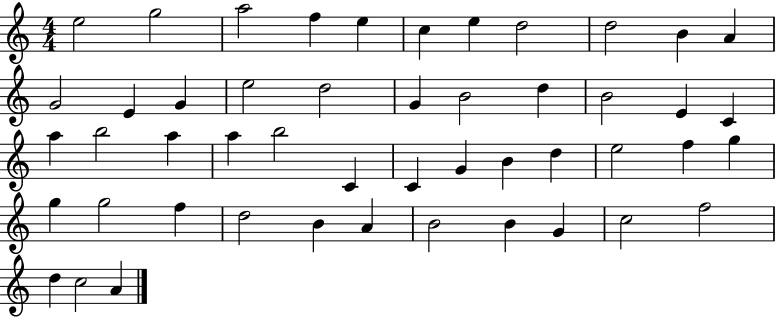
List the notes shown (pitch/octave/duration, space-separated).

E5/h G5/h A5/h F5/q E5/q C5/q E5/q D5/h D5/h B4/q A4/q G4/h E4/q G4/q E5/h D5/h G4/q B4/h D5/q B4/h E4/q C4/q A5/q B5/h A5/q A5/q B5/h C4/q C4/q G4/q B4/q D5/q E5/h F5/q G5/q G5/q G5/h F5/q D5/h B4/q A4/q B4/h B4/q G4/q C5/h F5/h D5/q C5/h A4/q